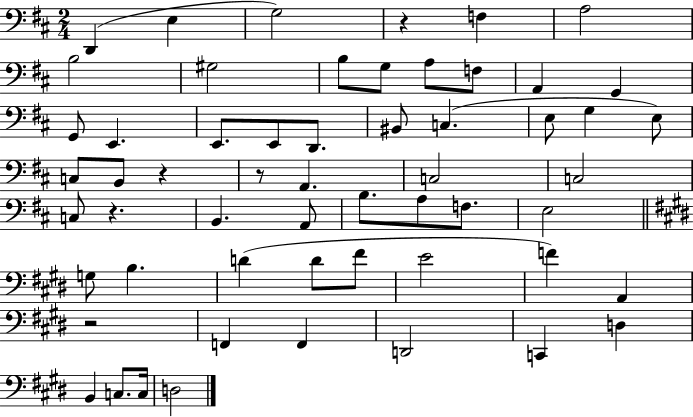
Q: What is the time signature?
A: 2/4